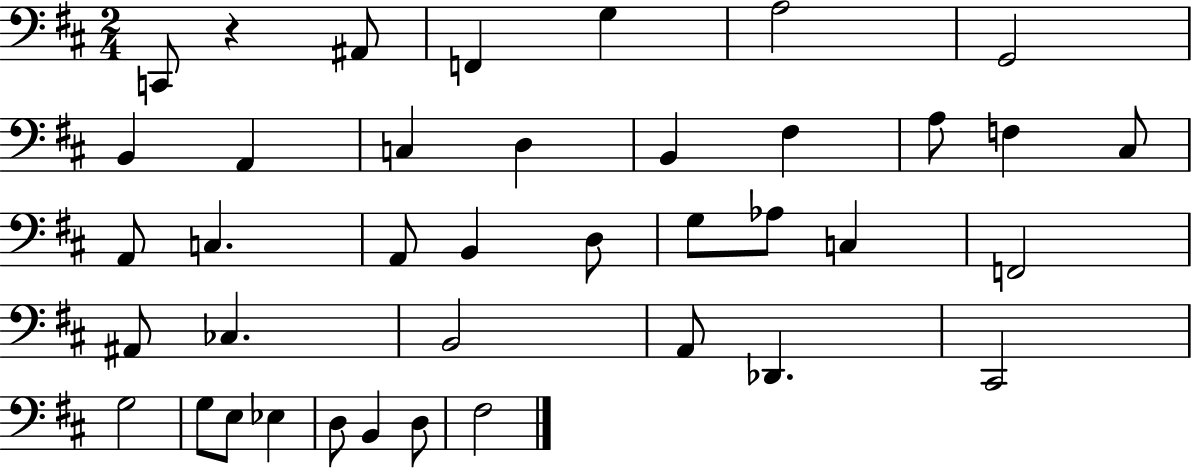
X:1
T:
M:2/4
L:1/8
K:D clef=bass
=C,, z2 ^A,, | =F,,2 G,2 | A,4 | G,,4 |
B,,2 A,,2 | =C,2 D,2 | B,,2 F,2 | A, =F,2 C, |
A,, =C,3 | A,, B,,2 D, | G, _A, =C,2 | =F,,4 |
^A,, _C,3 | B,,4 | A,, _D,,3 | C,,4 |
G,4 | G, E, _E,2 | D, B,,2 D, | F,4 |]